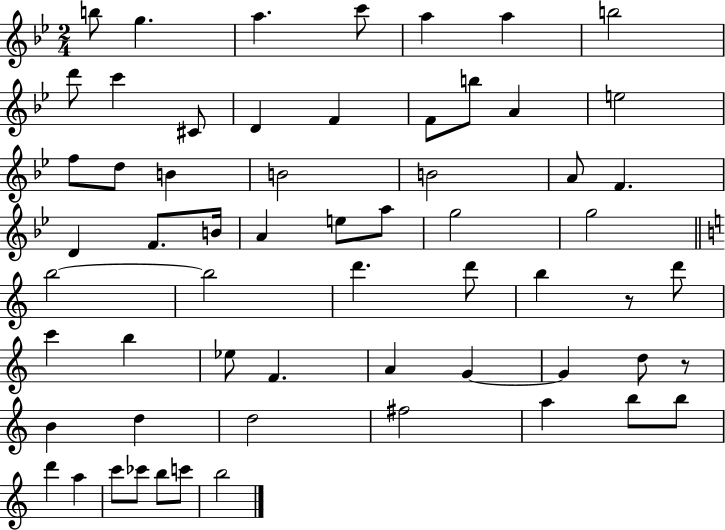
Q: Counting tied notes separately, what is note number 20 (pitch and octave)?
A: B4